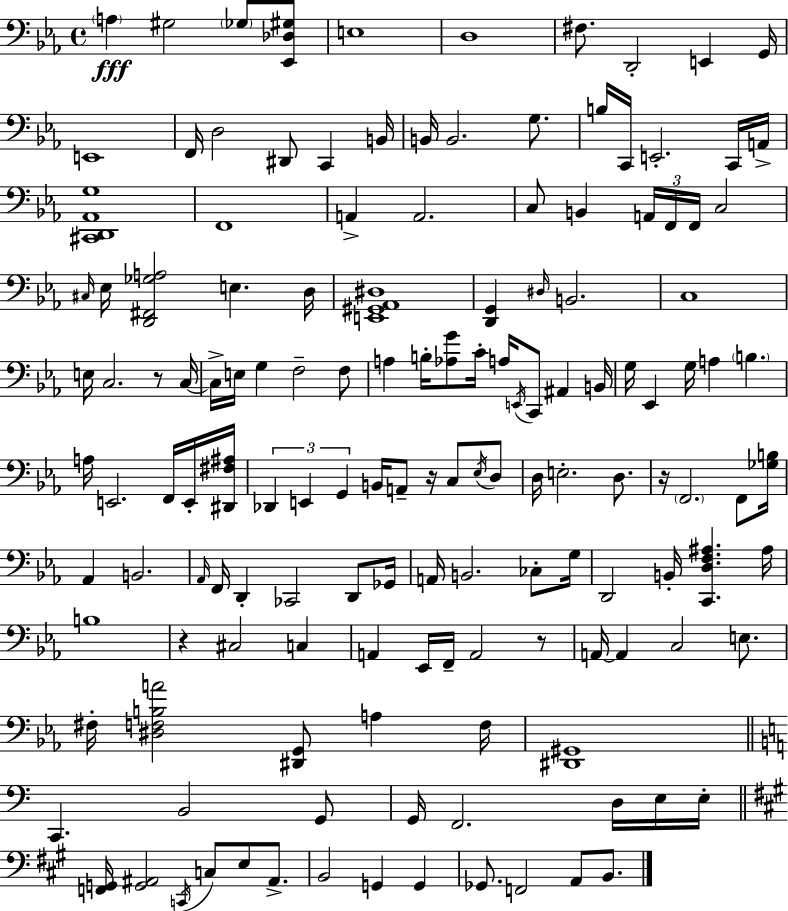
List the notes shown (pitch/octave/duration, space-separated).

A3/q G#3/h Gb3/e [Eb2,Db3,G#3]/e E3/w D3/w F#3/e. D2/h E2/q G2/s E2/w F2/s D3/h D#2/e C2/q B2/s B2/s B2/h. G3/e. B3/s C2/s E2/h. C2/s A2/s [C#2,D2,Ab2,G3]/w F2/w A2/q A2/h. C3/e B2/q 3(A2/s F2/s F2/s) C3/h {C#3/s} Eb3/s [D2,F#2,Gb3,A3]/h E3/q. D3/s [E2,G#2,Ab2,D#3]/w [D2,G2]/q {D#3/s} B2/h. C3/w E3/s C3/h. R/e C3/s C3/s E3/s G3/q F3/h F3/e A3/q B3/s [Ab3,G4]/e C4/s A3/s {E2/s} C2/e A#2/q B2/s G3/s Eb2/q G3/s A3/q B3/q. A3/s E2/h. F2/s E2/s [D#2,F#3,A#3]/s 3(Db2/q E2/q G2/q) B2/s A2/e R/s C3/e {Eb3/s} D3/e D3/s E3/h. D3/e. R/s F2/h. F2/e [Gb3,B3]/s Ab2/q B2/h. {Ab2/s} F2/s D2/q Cb2/h D2/e Gb2/s A2/s B2/h. Cb3/e G3/s D2/h B2/s [C2,D3,F3,A#3]/q. A#3/s B3/w R/q C#3/h C3/q A2/q Eb2/s F2/s A2/h R/e A2/s A2/q C3/h E3/e. F#3/s [D#3,F3,B3,A4]/h [D#2,G2]/e A3/q F3/s [D#2,G#2]/w C2/q. B2/h G2/e G2/s F2/h. D3/s E3/s E3/s [F2,G2]/s [G2,A#2]/h {C2/s} C3/e E3/e A#2/e. B2/h G2/q G2/q Gb2/e. F2/h A2/e B2/e.